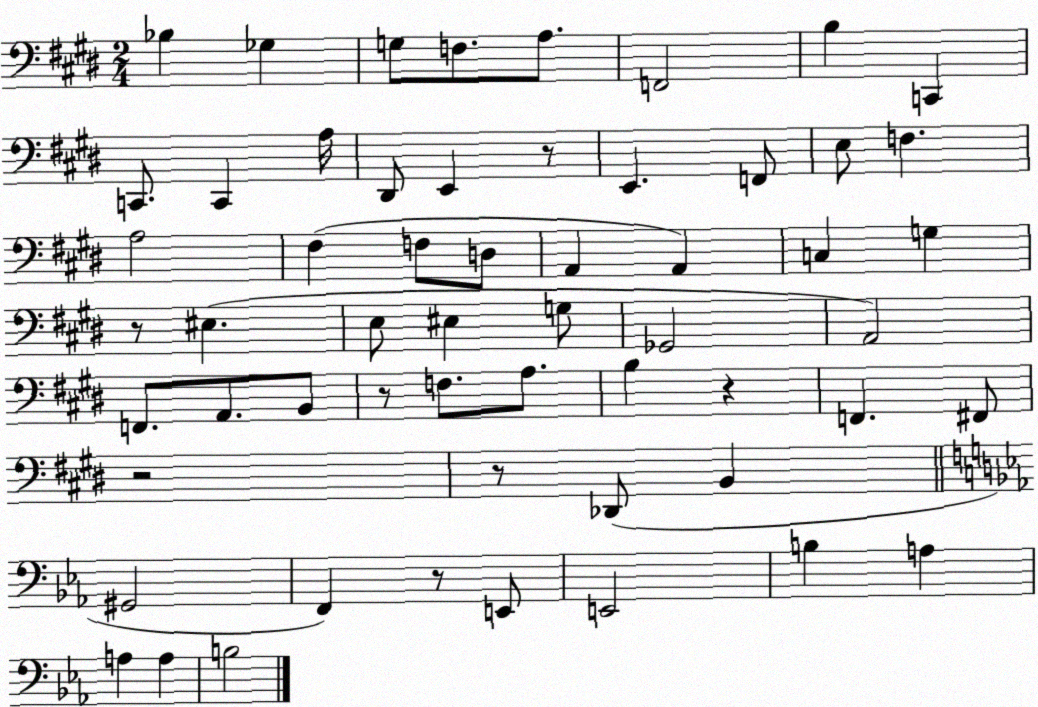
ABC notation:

X:1
T:
M:2/4
L:1/8
K:E clef=bass
_B,2 _G,2 | =G, =F,3/2 A,3/2 | =F,,4 | B,2 =C,,2 |
=C,,3/2 =C,,2 A,/2 | D,, E,,2 z | E,,3 =F,, | E, =F,3 |
A,4 | (F,2 =F, =D, | A,,2 A,,2) | =C,2 =G,2 |
z (^E,3 | E, ^E,2 =G, | _G,,4 | A,,4) |
=F,,3/2 A,,3/2 B,, | z =F,3/2 A,3/2 | B,2 z2 | =F,,3 ^F,, |
z4 | z (_D,, B,,2 ||
K:Eb clef=bass
^G,,4 | F,,2) z =E,, | =E,,4 | =B,2 =A,2 |
=A,2 =A,2 | =B,4 |]